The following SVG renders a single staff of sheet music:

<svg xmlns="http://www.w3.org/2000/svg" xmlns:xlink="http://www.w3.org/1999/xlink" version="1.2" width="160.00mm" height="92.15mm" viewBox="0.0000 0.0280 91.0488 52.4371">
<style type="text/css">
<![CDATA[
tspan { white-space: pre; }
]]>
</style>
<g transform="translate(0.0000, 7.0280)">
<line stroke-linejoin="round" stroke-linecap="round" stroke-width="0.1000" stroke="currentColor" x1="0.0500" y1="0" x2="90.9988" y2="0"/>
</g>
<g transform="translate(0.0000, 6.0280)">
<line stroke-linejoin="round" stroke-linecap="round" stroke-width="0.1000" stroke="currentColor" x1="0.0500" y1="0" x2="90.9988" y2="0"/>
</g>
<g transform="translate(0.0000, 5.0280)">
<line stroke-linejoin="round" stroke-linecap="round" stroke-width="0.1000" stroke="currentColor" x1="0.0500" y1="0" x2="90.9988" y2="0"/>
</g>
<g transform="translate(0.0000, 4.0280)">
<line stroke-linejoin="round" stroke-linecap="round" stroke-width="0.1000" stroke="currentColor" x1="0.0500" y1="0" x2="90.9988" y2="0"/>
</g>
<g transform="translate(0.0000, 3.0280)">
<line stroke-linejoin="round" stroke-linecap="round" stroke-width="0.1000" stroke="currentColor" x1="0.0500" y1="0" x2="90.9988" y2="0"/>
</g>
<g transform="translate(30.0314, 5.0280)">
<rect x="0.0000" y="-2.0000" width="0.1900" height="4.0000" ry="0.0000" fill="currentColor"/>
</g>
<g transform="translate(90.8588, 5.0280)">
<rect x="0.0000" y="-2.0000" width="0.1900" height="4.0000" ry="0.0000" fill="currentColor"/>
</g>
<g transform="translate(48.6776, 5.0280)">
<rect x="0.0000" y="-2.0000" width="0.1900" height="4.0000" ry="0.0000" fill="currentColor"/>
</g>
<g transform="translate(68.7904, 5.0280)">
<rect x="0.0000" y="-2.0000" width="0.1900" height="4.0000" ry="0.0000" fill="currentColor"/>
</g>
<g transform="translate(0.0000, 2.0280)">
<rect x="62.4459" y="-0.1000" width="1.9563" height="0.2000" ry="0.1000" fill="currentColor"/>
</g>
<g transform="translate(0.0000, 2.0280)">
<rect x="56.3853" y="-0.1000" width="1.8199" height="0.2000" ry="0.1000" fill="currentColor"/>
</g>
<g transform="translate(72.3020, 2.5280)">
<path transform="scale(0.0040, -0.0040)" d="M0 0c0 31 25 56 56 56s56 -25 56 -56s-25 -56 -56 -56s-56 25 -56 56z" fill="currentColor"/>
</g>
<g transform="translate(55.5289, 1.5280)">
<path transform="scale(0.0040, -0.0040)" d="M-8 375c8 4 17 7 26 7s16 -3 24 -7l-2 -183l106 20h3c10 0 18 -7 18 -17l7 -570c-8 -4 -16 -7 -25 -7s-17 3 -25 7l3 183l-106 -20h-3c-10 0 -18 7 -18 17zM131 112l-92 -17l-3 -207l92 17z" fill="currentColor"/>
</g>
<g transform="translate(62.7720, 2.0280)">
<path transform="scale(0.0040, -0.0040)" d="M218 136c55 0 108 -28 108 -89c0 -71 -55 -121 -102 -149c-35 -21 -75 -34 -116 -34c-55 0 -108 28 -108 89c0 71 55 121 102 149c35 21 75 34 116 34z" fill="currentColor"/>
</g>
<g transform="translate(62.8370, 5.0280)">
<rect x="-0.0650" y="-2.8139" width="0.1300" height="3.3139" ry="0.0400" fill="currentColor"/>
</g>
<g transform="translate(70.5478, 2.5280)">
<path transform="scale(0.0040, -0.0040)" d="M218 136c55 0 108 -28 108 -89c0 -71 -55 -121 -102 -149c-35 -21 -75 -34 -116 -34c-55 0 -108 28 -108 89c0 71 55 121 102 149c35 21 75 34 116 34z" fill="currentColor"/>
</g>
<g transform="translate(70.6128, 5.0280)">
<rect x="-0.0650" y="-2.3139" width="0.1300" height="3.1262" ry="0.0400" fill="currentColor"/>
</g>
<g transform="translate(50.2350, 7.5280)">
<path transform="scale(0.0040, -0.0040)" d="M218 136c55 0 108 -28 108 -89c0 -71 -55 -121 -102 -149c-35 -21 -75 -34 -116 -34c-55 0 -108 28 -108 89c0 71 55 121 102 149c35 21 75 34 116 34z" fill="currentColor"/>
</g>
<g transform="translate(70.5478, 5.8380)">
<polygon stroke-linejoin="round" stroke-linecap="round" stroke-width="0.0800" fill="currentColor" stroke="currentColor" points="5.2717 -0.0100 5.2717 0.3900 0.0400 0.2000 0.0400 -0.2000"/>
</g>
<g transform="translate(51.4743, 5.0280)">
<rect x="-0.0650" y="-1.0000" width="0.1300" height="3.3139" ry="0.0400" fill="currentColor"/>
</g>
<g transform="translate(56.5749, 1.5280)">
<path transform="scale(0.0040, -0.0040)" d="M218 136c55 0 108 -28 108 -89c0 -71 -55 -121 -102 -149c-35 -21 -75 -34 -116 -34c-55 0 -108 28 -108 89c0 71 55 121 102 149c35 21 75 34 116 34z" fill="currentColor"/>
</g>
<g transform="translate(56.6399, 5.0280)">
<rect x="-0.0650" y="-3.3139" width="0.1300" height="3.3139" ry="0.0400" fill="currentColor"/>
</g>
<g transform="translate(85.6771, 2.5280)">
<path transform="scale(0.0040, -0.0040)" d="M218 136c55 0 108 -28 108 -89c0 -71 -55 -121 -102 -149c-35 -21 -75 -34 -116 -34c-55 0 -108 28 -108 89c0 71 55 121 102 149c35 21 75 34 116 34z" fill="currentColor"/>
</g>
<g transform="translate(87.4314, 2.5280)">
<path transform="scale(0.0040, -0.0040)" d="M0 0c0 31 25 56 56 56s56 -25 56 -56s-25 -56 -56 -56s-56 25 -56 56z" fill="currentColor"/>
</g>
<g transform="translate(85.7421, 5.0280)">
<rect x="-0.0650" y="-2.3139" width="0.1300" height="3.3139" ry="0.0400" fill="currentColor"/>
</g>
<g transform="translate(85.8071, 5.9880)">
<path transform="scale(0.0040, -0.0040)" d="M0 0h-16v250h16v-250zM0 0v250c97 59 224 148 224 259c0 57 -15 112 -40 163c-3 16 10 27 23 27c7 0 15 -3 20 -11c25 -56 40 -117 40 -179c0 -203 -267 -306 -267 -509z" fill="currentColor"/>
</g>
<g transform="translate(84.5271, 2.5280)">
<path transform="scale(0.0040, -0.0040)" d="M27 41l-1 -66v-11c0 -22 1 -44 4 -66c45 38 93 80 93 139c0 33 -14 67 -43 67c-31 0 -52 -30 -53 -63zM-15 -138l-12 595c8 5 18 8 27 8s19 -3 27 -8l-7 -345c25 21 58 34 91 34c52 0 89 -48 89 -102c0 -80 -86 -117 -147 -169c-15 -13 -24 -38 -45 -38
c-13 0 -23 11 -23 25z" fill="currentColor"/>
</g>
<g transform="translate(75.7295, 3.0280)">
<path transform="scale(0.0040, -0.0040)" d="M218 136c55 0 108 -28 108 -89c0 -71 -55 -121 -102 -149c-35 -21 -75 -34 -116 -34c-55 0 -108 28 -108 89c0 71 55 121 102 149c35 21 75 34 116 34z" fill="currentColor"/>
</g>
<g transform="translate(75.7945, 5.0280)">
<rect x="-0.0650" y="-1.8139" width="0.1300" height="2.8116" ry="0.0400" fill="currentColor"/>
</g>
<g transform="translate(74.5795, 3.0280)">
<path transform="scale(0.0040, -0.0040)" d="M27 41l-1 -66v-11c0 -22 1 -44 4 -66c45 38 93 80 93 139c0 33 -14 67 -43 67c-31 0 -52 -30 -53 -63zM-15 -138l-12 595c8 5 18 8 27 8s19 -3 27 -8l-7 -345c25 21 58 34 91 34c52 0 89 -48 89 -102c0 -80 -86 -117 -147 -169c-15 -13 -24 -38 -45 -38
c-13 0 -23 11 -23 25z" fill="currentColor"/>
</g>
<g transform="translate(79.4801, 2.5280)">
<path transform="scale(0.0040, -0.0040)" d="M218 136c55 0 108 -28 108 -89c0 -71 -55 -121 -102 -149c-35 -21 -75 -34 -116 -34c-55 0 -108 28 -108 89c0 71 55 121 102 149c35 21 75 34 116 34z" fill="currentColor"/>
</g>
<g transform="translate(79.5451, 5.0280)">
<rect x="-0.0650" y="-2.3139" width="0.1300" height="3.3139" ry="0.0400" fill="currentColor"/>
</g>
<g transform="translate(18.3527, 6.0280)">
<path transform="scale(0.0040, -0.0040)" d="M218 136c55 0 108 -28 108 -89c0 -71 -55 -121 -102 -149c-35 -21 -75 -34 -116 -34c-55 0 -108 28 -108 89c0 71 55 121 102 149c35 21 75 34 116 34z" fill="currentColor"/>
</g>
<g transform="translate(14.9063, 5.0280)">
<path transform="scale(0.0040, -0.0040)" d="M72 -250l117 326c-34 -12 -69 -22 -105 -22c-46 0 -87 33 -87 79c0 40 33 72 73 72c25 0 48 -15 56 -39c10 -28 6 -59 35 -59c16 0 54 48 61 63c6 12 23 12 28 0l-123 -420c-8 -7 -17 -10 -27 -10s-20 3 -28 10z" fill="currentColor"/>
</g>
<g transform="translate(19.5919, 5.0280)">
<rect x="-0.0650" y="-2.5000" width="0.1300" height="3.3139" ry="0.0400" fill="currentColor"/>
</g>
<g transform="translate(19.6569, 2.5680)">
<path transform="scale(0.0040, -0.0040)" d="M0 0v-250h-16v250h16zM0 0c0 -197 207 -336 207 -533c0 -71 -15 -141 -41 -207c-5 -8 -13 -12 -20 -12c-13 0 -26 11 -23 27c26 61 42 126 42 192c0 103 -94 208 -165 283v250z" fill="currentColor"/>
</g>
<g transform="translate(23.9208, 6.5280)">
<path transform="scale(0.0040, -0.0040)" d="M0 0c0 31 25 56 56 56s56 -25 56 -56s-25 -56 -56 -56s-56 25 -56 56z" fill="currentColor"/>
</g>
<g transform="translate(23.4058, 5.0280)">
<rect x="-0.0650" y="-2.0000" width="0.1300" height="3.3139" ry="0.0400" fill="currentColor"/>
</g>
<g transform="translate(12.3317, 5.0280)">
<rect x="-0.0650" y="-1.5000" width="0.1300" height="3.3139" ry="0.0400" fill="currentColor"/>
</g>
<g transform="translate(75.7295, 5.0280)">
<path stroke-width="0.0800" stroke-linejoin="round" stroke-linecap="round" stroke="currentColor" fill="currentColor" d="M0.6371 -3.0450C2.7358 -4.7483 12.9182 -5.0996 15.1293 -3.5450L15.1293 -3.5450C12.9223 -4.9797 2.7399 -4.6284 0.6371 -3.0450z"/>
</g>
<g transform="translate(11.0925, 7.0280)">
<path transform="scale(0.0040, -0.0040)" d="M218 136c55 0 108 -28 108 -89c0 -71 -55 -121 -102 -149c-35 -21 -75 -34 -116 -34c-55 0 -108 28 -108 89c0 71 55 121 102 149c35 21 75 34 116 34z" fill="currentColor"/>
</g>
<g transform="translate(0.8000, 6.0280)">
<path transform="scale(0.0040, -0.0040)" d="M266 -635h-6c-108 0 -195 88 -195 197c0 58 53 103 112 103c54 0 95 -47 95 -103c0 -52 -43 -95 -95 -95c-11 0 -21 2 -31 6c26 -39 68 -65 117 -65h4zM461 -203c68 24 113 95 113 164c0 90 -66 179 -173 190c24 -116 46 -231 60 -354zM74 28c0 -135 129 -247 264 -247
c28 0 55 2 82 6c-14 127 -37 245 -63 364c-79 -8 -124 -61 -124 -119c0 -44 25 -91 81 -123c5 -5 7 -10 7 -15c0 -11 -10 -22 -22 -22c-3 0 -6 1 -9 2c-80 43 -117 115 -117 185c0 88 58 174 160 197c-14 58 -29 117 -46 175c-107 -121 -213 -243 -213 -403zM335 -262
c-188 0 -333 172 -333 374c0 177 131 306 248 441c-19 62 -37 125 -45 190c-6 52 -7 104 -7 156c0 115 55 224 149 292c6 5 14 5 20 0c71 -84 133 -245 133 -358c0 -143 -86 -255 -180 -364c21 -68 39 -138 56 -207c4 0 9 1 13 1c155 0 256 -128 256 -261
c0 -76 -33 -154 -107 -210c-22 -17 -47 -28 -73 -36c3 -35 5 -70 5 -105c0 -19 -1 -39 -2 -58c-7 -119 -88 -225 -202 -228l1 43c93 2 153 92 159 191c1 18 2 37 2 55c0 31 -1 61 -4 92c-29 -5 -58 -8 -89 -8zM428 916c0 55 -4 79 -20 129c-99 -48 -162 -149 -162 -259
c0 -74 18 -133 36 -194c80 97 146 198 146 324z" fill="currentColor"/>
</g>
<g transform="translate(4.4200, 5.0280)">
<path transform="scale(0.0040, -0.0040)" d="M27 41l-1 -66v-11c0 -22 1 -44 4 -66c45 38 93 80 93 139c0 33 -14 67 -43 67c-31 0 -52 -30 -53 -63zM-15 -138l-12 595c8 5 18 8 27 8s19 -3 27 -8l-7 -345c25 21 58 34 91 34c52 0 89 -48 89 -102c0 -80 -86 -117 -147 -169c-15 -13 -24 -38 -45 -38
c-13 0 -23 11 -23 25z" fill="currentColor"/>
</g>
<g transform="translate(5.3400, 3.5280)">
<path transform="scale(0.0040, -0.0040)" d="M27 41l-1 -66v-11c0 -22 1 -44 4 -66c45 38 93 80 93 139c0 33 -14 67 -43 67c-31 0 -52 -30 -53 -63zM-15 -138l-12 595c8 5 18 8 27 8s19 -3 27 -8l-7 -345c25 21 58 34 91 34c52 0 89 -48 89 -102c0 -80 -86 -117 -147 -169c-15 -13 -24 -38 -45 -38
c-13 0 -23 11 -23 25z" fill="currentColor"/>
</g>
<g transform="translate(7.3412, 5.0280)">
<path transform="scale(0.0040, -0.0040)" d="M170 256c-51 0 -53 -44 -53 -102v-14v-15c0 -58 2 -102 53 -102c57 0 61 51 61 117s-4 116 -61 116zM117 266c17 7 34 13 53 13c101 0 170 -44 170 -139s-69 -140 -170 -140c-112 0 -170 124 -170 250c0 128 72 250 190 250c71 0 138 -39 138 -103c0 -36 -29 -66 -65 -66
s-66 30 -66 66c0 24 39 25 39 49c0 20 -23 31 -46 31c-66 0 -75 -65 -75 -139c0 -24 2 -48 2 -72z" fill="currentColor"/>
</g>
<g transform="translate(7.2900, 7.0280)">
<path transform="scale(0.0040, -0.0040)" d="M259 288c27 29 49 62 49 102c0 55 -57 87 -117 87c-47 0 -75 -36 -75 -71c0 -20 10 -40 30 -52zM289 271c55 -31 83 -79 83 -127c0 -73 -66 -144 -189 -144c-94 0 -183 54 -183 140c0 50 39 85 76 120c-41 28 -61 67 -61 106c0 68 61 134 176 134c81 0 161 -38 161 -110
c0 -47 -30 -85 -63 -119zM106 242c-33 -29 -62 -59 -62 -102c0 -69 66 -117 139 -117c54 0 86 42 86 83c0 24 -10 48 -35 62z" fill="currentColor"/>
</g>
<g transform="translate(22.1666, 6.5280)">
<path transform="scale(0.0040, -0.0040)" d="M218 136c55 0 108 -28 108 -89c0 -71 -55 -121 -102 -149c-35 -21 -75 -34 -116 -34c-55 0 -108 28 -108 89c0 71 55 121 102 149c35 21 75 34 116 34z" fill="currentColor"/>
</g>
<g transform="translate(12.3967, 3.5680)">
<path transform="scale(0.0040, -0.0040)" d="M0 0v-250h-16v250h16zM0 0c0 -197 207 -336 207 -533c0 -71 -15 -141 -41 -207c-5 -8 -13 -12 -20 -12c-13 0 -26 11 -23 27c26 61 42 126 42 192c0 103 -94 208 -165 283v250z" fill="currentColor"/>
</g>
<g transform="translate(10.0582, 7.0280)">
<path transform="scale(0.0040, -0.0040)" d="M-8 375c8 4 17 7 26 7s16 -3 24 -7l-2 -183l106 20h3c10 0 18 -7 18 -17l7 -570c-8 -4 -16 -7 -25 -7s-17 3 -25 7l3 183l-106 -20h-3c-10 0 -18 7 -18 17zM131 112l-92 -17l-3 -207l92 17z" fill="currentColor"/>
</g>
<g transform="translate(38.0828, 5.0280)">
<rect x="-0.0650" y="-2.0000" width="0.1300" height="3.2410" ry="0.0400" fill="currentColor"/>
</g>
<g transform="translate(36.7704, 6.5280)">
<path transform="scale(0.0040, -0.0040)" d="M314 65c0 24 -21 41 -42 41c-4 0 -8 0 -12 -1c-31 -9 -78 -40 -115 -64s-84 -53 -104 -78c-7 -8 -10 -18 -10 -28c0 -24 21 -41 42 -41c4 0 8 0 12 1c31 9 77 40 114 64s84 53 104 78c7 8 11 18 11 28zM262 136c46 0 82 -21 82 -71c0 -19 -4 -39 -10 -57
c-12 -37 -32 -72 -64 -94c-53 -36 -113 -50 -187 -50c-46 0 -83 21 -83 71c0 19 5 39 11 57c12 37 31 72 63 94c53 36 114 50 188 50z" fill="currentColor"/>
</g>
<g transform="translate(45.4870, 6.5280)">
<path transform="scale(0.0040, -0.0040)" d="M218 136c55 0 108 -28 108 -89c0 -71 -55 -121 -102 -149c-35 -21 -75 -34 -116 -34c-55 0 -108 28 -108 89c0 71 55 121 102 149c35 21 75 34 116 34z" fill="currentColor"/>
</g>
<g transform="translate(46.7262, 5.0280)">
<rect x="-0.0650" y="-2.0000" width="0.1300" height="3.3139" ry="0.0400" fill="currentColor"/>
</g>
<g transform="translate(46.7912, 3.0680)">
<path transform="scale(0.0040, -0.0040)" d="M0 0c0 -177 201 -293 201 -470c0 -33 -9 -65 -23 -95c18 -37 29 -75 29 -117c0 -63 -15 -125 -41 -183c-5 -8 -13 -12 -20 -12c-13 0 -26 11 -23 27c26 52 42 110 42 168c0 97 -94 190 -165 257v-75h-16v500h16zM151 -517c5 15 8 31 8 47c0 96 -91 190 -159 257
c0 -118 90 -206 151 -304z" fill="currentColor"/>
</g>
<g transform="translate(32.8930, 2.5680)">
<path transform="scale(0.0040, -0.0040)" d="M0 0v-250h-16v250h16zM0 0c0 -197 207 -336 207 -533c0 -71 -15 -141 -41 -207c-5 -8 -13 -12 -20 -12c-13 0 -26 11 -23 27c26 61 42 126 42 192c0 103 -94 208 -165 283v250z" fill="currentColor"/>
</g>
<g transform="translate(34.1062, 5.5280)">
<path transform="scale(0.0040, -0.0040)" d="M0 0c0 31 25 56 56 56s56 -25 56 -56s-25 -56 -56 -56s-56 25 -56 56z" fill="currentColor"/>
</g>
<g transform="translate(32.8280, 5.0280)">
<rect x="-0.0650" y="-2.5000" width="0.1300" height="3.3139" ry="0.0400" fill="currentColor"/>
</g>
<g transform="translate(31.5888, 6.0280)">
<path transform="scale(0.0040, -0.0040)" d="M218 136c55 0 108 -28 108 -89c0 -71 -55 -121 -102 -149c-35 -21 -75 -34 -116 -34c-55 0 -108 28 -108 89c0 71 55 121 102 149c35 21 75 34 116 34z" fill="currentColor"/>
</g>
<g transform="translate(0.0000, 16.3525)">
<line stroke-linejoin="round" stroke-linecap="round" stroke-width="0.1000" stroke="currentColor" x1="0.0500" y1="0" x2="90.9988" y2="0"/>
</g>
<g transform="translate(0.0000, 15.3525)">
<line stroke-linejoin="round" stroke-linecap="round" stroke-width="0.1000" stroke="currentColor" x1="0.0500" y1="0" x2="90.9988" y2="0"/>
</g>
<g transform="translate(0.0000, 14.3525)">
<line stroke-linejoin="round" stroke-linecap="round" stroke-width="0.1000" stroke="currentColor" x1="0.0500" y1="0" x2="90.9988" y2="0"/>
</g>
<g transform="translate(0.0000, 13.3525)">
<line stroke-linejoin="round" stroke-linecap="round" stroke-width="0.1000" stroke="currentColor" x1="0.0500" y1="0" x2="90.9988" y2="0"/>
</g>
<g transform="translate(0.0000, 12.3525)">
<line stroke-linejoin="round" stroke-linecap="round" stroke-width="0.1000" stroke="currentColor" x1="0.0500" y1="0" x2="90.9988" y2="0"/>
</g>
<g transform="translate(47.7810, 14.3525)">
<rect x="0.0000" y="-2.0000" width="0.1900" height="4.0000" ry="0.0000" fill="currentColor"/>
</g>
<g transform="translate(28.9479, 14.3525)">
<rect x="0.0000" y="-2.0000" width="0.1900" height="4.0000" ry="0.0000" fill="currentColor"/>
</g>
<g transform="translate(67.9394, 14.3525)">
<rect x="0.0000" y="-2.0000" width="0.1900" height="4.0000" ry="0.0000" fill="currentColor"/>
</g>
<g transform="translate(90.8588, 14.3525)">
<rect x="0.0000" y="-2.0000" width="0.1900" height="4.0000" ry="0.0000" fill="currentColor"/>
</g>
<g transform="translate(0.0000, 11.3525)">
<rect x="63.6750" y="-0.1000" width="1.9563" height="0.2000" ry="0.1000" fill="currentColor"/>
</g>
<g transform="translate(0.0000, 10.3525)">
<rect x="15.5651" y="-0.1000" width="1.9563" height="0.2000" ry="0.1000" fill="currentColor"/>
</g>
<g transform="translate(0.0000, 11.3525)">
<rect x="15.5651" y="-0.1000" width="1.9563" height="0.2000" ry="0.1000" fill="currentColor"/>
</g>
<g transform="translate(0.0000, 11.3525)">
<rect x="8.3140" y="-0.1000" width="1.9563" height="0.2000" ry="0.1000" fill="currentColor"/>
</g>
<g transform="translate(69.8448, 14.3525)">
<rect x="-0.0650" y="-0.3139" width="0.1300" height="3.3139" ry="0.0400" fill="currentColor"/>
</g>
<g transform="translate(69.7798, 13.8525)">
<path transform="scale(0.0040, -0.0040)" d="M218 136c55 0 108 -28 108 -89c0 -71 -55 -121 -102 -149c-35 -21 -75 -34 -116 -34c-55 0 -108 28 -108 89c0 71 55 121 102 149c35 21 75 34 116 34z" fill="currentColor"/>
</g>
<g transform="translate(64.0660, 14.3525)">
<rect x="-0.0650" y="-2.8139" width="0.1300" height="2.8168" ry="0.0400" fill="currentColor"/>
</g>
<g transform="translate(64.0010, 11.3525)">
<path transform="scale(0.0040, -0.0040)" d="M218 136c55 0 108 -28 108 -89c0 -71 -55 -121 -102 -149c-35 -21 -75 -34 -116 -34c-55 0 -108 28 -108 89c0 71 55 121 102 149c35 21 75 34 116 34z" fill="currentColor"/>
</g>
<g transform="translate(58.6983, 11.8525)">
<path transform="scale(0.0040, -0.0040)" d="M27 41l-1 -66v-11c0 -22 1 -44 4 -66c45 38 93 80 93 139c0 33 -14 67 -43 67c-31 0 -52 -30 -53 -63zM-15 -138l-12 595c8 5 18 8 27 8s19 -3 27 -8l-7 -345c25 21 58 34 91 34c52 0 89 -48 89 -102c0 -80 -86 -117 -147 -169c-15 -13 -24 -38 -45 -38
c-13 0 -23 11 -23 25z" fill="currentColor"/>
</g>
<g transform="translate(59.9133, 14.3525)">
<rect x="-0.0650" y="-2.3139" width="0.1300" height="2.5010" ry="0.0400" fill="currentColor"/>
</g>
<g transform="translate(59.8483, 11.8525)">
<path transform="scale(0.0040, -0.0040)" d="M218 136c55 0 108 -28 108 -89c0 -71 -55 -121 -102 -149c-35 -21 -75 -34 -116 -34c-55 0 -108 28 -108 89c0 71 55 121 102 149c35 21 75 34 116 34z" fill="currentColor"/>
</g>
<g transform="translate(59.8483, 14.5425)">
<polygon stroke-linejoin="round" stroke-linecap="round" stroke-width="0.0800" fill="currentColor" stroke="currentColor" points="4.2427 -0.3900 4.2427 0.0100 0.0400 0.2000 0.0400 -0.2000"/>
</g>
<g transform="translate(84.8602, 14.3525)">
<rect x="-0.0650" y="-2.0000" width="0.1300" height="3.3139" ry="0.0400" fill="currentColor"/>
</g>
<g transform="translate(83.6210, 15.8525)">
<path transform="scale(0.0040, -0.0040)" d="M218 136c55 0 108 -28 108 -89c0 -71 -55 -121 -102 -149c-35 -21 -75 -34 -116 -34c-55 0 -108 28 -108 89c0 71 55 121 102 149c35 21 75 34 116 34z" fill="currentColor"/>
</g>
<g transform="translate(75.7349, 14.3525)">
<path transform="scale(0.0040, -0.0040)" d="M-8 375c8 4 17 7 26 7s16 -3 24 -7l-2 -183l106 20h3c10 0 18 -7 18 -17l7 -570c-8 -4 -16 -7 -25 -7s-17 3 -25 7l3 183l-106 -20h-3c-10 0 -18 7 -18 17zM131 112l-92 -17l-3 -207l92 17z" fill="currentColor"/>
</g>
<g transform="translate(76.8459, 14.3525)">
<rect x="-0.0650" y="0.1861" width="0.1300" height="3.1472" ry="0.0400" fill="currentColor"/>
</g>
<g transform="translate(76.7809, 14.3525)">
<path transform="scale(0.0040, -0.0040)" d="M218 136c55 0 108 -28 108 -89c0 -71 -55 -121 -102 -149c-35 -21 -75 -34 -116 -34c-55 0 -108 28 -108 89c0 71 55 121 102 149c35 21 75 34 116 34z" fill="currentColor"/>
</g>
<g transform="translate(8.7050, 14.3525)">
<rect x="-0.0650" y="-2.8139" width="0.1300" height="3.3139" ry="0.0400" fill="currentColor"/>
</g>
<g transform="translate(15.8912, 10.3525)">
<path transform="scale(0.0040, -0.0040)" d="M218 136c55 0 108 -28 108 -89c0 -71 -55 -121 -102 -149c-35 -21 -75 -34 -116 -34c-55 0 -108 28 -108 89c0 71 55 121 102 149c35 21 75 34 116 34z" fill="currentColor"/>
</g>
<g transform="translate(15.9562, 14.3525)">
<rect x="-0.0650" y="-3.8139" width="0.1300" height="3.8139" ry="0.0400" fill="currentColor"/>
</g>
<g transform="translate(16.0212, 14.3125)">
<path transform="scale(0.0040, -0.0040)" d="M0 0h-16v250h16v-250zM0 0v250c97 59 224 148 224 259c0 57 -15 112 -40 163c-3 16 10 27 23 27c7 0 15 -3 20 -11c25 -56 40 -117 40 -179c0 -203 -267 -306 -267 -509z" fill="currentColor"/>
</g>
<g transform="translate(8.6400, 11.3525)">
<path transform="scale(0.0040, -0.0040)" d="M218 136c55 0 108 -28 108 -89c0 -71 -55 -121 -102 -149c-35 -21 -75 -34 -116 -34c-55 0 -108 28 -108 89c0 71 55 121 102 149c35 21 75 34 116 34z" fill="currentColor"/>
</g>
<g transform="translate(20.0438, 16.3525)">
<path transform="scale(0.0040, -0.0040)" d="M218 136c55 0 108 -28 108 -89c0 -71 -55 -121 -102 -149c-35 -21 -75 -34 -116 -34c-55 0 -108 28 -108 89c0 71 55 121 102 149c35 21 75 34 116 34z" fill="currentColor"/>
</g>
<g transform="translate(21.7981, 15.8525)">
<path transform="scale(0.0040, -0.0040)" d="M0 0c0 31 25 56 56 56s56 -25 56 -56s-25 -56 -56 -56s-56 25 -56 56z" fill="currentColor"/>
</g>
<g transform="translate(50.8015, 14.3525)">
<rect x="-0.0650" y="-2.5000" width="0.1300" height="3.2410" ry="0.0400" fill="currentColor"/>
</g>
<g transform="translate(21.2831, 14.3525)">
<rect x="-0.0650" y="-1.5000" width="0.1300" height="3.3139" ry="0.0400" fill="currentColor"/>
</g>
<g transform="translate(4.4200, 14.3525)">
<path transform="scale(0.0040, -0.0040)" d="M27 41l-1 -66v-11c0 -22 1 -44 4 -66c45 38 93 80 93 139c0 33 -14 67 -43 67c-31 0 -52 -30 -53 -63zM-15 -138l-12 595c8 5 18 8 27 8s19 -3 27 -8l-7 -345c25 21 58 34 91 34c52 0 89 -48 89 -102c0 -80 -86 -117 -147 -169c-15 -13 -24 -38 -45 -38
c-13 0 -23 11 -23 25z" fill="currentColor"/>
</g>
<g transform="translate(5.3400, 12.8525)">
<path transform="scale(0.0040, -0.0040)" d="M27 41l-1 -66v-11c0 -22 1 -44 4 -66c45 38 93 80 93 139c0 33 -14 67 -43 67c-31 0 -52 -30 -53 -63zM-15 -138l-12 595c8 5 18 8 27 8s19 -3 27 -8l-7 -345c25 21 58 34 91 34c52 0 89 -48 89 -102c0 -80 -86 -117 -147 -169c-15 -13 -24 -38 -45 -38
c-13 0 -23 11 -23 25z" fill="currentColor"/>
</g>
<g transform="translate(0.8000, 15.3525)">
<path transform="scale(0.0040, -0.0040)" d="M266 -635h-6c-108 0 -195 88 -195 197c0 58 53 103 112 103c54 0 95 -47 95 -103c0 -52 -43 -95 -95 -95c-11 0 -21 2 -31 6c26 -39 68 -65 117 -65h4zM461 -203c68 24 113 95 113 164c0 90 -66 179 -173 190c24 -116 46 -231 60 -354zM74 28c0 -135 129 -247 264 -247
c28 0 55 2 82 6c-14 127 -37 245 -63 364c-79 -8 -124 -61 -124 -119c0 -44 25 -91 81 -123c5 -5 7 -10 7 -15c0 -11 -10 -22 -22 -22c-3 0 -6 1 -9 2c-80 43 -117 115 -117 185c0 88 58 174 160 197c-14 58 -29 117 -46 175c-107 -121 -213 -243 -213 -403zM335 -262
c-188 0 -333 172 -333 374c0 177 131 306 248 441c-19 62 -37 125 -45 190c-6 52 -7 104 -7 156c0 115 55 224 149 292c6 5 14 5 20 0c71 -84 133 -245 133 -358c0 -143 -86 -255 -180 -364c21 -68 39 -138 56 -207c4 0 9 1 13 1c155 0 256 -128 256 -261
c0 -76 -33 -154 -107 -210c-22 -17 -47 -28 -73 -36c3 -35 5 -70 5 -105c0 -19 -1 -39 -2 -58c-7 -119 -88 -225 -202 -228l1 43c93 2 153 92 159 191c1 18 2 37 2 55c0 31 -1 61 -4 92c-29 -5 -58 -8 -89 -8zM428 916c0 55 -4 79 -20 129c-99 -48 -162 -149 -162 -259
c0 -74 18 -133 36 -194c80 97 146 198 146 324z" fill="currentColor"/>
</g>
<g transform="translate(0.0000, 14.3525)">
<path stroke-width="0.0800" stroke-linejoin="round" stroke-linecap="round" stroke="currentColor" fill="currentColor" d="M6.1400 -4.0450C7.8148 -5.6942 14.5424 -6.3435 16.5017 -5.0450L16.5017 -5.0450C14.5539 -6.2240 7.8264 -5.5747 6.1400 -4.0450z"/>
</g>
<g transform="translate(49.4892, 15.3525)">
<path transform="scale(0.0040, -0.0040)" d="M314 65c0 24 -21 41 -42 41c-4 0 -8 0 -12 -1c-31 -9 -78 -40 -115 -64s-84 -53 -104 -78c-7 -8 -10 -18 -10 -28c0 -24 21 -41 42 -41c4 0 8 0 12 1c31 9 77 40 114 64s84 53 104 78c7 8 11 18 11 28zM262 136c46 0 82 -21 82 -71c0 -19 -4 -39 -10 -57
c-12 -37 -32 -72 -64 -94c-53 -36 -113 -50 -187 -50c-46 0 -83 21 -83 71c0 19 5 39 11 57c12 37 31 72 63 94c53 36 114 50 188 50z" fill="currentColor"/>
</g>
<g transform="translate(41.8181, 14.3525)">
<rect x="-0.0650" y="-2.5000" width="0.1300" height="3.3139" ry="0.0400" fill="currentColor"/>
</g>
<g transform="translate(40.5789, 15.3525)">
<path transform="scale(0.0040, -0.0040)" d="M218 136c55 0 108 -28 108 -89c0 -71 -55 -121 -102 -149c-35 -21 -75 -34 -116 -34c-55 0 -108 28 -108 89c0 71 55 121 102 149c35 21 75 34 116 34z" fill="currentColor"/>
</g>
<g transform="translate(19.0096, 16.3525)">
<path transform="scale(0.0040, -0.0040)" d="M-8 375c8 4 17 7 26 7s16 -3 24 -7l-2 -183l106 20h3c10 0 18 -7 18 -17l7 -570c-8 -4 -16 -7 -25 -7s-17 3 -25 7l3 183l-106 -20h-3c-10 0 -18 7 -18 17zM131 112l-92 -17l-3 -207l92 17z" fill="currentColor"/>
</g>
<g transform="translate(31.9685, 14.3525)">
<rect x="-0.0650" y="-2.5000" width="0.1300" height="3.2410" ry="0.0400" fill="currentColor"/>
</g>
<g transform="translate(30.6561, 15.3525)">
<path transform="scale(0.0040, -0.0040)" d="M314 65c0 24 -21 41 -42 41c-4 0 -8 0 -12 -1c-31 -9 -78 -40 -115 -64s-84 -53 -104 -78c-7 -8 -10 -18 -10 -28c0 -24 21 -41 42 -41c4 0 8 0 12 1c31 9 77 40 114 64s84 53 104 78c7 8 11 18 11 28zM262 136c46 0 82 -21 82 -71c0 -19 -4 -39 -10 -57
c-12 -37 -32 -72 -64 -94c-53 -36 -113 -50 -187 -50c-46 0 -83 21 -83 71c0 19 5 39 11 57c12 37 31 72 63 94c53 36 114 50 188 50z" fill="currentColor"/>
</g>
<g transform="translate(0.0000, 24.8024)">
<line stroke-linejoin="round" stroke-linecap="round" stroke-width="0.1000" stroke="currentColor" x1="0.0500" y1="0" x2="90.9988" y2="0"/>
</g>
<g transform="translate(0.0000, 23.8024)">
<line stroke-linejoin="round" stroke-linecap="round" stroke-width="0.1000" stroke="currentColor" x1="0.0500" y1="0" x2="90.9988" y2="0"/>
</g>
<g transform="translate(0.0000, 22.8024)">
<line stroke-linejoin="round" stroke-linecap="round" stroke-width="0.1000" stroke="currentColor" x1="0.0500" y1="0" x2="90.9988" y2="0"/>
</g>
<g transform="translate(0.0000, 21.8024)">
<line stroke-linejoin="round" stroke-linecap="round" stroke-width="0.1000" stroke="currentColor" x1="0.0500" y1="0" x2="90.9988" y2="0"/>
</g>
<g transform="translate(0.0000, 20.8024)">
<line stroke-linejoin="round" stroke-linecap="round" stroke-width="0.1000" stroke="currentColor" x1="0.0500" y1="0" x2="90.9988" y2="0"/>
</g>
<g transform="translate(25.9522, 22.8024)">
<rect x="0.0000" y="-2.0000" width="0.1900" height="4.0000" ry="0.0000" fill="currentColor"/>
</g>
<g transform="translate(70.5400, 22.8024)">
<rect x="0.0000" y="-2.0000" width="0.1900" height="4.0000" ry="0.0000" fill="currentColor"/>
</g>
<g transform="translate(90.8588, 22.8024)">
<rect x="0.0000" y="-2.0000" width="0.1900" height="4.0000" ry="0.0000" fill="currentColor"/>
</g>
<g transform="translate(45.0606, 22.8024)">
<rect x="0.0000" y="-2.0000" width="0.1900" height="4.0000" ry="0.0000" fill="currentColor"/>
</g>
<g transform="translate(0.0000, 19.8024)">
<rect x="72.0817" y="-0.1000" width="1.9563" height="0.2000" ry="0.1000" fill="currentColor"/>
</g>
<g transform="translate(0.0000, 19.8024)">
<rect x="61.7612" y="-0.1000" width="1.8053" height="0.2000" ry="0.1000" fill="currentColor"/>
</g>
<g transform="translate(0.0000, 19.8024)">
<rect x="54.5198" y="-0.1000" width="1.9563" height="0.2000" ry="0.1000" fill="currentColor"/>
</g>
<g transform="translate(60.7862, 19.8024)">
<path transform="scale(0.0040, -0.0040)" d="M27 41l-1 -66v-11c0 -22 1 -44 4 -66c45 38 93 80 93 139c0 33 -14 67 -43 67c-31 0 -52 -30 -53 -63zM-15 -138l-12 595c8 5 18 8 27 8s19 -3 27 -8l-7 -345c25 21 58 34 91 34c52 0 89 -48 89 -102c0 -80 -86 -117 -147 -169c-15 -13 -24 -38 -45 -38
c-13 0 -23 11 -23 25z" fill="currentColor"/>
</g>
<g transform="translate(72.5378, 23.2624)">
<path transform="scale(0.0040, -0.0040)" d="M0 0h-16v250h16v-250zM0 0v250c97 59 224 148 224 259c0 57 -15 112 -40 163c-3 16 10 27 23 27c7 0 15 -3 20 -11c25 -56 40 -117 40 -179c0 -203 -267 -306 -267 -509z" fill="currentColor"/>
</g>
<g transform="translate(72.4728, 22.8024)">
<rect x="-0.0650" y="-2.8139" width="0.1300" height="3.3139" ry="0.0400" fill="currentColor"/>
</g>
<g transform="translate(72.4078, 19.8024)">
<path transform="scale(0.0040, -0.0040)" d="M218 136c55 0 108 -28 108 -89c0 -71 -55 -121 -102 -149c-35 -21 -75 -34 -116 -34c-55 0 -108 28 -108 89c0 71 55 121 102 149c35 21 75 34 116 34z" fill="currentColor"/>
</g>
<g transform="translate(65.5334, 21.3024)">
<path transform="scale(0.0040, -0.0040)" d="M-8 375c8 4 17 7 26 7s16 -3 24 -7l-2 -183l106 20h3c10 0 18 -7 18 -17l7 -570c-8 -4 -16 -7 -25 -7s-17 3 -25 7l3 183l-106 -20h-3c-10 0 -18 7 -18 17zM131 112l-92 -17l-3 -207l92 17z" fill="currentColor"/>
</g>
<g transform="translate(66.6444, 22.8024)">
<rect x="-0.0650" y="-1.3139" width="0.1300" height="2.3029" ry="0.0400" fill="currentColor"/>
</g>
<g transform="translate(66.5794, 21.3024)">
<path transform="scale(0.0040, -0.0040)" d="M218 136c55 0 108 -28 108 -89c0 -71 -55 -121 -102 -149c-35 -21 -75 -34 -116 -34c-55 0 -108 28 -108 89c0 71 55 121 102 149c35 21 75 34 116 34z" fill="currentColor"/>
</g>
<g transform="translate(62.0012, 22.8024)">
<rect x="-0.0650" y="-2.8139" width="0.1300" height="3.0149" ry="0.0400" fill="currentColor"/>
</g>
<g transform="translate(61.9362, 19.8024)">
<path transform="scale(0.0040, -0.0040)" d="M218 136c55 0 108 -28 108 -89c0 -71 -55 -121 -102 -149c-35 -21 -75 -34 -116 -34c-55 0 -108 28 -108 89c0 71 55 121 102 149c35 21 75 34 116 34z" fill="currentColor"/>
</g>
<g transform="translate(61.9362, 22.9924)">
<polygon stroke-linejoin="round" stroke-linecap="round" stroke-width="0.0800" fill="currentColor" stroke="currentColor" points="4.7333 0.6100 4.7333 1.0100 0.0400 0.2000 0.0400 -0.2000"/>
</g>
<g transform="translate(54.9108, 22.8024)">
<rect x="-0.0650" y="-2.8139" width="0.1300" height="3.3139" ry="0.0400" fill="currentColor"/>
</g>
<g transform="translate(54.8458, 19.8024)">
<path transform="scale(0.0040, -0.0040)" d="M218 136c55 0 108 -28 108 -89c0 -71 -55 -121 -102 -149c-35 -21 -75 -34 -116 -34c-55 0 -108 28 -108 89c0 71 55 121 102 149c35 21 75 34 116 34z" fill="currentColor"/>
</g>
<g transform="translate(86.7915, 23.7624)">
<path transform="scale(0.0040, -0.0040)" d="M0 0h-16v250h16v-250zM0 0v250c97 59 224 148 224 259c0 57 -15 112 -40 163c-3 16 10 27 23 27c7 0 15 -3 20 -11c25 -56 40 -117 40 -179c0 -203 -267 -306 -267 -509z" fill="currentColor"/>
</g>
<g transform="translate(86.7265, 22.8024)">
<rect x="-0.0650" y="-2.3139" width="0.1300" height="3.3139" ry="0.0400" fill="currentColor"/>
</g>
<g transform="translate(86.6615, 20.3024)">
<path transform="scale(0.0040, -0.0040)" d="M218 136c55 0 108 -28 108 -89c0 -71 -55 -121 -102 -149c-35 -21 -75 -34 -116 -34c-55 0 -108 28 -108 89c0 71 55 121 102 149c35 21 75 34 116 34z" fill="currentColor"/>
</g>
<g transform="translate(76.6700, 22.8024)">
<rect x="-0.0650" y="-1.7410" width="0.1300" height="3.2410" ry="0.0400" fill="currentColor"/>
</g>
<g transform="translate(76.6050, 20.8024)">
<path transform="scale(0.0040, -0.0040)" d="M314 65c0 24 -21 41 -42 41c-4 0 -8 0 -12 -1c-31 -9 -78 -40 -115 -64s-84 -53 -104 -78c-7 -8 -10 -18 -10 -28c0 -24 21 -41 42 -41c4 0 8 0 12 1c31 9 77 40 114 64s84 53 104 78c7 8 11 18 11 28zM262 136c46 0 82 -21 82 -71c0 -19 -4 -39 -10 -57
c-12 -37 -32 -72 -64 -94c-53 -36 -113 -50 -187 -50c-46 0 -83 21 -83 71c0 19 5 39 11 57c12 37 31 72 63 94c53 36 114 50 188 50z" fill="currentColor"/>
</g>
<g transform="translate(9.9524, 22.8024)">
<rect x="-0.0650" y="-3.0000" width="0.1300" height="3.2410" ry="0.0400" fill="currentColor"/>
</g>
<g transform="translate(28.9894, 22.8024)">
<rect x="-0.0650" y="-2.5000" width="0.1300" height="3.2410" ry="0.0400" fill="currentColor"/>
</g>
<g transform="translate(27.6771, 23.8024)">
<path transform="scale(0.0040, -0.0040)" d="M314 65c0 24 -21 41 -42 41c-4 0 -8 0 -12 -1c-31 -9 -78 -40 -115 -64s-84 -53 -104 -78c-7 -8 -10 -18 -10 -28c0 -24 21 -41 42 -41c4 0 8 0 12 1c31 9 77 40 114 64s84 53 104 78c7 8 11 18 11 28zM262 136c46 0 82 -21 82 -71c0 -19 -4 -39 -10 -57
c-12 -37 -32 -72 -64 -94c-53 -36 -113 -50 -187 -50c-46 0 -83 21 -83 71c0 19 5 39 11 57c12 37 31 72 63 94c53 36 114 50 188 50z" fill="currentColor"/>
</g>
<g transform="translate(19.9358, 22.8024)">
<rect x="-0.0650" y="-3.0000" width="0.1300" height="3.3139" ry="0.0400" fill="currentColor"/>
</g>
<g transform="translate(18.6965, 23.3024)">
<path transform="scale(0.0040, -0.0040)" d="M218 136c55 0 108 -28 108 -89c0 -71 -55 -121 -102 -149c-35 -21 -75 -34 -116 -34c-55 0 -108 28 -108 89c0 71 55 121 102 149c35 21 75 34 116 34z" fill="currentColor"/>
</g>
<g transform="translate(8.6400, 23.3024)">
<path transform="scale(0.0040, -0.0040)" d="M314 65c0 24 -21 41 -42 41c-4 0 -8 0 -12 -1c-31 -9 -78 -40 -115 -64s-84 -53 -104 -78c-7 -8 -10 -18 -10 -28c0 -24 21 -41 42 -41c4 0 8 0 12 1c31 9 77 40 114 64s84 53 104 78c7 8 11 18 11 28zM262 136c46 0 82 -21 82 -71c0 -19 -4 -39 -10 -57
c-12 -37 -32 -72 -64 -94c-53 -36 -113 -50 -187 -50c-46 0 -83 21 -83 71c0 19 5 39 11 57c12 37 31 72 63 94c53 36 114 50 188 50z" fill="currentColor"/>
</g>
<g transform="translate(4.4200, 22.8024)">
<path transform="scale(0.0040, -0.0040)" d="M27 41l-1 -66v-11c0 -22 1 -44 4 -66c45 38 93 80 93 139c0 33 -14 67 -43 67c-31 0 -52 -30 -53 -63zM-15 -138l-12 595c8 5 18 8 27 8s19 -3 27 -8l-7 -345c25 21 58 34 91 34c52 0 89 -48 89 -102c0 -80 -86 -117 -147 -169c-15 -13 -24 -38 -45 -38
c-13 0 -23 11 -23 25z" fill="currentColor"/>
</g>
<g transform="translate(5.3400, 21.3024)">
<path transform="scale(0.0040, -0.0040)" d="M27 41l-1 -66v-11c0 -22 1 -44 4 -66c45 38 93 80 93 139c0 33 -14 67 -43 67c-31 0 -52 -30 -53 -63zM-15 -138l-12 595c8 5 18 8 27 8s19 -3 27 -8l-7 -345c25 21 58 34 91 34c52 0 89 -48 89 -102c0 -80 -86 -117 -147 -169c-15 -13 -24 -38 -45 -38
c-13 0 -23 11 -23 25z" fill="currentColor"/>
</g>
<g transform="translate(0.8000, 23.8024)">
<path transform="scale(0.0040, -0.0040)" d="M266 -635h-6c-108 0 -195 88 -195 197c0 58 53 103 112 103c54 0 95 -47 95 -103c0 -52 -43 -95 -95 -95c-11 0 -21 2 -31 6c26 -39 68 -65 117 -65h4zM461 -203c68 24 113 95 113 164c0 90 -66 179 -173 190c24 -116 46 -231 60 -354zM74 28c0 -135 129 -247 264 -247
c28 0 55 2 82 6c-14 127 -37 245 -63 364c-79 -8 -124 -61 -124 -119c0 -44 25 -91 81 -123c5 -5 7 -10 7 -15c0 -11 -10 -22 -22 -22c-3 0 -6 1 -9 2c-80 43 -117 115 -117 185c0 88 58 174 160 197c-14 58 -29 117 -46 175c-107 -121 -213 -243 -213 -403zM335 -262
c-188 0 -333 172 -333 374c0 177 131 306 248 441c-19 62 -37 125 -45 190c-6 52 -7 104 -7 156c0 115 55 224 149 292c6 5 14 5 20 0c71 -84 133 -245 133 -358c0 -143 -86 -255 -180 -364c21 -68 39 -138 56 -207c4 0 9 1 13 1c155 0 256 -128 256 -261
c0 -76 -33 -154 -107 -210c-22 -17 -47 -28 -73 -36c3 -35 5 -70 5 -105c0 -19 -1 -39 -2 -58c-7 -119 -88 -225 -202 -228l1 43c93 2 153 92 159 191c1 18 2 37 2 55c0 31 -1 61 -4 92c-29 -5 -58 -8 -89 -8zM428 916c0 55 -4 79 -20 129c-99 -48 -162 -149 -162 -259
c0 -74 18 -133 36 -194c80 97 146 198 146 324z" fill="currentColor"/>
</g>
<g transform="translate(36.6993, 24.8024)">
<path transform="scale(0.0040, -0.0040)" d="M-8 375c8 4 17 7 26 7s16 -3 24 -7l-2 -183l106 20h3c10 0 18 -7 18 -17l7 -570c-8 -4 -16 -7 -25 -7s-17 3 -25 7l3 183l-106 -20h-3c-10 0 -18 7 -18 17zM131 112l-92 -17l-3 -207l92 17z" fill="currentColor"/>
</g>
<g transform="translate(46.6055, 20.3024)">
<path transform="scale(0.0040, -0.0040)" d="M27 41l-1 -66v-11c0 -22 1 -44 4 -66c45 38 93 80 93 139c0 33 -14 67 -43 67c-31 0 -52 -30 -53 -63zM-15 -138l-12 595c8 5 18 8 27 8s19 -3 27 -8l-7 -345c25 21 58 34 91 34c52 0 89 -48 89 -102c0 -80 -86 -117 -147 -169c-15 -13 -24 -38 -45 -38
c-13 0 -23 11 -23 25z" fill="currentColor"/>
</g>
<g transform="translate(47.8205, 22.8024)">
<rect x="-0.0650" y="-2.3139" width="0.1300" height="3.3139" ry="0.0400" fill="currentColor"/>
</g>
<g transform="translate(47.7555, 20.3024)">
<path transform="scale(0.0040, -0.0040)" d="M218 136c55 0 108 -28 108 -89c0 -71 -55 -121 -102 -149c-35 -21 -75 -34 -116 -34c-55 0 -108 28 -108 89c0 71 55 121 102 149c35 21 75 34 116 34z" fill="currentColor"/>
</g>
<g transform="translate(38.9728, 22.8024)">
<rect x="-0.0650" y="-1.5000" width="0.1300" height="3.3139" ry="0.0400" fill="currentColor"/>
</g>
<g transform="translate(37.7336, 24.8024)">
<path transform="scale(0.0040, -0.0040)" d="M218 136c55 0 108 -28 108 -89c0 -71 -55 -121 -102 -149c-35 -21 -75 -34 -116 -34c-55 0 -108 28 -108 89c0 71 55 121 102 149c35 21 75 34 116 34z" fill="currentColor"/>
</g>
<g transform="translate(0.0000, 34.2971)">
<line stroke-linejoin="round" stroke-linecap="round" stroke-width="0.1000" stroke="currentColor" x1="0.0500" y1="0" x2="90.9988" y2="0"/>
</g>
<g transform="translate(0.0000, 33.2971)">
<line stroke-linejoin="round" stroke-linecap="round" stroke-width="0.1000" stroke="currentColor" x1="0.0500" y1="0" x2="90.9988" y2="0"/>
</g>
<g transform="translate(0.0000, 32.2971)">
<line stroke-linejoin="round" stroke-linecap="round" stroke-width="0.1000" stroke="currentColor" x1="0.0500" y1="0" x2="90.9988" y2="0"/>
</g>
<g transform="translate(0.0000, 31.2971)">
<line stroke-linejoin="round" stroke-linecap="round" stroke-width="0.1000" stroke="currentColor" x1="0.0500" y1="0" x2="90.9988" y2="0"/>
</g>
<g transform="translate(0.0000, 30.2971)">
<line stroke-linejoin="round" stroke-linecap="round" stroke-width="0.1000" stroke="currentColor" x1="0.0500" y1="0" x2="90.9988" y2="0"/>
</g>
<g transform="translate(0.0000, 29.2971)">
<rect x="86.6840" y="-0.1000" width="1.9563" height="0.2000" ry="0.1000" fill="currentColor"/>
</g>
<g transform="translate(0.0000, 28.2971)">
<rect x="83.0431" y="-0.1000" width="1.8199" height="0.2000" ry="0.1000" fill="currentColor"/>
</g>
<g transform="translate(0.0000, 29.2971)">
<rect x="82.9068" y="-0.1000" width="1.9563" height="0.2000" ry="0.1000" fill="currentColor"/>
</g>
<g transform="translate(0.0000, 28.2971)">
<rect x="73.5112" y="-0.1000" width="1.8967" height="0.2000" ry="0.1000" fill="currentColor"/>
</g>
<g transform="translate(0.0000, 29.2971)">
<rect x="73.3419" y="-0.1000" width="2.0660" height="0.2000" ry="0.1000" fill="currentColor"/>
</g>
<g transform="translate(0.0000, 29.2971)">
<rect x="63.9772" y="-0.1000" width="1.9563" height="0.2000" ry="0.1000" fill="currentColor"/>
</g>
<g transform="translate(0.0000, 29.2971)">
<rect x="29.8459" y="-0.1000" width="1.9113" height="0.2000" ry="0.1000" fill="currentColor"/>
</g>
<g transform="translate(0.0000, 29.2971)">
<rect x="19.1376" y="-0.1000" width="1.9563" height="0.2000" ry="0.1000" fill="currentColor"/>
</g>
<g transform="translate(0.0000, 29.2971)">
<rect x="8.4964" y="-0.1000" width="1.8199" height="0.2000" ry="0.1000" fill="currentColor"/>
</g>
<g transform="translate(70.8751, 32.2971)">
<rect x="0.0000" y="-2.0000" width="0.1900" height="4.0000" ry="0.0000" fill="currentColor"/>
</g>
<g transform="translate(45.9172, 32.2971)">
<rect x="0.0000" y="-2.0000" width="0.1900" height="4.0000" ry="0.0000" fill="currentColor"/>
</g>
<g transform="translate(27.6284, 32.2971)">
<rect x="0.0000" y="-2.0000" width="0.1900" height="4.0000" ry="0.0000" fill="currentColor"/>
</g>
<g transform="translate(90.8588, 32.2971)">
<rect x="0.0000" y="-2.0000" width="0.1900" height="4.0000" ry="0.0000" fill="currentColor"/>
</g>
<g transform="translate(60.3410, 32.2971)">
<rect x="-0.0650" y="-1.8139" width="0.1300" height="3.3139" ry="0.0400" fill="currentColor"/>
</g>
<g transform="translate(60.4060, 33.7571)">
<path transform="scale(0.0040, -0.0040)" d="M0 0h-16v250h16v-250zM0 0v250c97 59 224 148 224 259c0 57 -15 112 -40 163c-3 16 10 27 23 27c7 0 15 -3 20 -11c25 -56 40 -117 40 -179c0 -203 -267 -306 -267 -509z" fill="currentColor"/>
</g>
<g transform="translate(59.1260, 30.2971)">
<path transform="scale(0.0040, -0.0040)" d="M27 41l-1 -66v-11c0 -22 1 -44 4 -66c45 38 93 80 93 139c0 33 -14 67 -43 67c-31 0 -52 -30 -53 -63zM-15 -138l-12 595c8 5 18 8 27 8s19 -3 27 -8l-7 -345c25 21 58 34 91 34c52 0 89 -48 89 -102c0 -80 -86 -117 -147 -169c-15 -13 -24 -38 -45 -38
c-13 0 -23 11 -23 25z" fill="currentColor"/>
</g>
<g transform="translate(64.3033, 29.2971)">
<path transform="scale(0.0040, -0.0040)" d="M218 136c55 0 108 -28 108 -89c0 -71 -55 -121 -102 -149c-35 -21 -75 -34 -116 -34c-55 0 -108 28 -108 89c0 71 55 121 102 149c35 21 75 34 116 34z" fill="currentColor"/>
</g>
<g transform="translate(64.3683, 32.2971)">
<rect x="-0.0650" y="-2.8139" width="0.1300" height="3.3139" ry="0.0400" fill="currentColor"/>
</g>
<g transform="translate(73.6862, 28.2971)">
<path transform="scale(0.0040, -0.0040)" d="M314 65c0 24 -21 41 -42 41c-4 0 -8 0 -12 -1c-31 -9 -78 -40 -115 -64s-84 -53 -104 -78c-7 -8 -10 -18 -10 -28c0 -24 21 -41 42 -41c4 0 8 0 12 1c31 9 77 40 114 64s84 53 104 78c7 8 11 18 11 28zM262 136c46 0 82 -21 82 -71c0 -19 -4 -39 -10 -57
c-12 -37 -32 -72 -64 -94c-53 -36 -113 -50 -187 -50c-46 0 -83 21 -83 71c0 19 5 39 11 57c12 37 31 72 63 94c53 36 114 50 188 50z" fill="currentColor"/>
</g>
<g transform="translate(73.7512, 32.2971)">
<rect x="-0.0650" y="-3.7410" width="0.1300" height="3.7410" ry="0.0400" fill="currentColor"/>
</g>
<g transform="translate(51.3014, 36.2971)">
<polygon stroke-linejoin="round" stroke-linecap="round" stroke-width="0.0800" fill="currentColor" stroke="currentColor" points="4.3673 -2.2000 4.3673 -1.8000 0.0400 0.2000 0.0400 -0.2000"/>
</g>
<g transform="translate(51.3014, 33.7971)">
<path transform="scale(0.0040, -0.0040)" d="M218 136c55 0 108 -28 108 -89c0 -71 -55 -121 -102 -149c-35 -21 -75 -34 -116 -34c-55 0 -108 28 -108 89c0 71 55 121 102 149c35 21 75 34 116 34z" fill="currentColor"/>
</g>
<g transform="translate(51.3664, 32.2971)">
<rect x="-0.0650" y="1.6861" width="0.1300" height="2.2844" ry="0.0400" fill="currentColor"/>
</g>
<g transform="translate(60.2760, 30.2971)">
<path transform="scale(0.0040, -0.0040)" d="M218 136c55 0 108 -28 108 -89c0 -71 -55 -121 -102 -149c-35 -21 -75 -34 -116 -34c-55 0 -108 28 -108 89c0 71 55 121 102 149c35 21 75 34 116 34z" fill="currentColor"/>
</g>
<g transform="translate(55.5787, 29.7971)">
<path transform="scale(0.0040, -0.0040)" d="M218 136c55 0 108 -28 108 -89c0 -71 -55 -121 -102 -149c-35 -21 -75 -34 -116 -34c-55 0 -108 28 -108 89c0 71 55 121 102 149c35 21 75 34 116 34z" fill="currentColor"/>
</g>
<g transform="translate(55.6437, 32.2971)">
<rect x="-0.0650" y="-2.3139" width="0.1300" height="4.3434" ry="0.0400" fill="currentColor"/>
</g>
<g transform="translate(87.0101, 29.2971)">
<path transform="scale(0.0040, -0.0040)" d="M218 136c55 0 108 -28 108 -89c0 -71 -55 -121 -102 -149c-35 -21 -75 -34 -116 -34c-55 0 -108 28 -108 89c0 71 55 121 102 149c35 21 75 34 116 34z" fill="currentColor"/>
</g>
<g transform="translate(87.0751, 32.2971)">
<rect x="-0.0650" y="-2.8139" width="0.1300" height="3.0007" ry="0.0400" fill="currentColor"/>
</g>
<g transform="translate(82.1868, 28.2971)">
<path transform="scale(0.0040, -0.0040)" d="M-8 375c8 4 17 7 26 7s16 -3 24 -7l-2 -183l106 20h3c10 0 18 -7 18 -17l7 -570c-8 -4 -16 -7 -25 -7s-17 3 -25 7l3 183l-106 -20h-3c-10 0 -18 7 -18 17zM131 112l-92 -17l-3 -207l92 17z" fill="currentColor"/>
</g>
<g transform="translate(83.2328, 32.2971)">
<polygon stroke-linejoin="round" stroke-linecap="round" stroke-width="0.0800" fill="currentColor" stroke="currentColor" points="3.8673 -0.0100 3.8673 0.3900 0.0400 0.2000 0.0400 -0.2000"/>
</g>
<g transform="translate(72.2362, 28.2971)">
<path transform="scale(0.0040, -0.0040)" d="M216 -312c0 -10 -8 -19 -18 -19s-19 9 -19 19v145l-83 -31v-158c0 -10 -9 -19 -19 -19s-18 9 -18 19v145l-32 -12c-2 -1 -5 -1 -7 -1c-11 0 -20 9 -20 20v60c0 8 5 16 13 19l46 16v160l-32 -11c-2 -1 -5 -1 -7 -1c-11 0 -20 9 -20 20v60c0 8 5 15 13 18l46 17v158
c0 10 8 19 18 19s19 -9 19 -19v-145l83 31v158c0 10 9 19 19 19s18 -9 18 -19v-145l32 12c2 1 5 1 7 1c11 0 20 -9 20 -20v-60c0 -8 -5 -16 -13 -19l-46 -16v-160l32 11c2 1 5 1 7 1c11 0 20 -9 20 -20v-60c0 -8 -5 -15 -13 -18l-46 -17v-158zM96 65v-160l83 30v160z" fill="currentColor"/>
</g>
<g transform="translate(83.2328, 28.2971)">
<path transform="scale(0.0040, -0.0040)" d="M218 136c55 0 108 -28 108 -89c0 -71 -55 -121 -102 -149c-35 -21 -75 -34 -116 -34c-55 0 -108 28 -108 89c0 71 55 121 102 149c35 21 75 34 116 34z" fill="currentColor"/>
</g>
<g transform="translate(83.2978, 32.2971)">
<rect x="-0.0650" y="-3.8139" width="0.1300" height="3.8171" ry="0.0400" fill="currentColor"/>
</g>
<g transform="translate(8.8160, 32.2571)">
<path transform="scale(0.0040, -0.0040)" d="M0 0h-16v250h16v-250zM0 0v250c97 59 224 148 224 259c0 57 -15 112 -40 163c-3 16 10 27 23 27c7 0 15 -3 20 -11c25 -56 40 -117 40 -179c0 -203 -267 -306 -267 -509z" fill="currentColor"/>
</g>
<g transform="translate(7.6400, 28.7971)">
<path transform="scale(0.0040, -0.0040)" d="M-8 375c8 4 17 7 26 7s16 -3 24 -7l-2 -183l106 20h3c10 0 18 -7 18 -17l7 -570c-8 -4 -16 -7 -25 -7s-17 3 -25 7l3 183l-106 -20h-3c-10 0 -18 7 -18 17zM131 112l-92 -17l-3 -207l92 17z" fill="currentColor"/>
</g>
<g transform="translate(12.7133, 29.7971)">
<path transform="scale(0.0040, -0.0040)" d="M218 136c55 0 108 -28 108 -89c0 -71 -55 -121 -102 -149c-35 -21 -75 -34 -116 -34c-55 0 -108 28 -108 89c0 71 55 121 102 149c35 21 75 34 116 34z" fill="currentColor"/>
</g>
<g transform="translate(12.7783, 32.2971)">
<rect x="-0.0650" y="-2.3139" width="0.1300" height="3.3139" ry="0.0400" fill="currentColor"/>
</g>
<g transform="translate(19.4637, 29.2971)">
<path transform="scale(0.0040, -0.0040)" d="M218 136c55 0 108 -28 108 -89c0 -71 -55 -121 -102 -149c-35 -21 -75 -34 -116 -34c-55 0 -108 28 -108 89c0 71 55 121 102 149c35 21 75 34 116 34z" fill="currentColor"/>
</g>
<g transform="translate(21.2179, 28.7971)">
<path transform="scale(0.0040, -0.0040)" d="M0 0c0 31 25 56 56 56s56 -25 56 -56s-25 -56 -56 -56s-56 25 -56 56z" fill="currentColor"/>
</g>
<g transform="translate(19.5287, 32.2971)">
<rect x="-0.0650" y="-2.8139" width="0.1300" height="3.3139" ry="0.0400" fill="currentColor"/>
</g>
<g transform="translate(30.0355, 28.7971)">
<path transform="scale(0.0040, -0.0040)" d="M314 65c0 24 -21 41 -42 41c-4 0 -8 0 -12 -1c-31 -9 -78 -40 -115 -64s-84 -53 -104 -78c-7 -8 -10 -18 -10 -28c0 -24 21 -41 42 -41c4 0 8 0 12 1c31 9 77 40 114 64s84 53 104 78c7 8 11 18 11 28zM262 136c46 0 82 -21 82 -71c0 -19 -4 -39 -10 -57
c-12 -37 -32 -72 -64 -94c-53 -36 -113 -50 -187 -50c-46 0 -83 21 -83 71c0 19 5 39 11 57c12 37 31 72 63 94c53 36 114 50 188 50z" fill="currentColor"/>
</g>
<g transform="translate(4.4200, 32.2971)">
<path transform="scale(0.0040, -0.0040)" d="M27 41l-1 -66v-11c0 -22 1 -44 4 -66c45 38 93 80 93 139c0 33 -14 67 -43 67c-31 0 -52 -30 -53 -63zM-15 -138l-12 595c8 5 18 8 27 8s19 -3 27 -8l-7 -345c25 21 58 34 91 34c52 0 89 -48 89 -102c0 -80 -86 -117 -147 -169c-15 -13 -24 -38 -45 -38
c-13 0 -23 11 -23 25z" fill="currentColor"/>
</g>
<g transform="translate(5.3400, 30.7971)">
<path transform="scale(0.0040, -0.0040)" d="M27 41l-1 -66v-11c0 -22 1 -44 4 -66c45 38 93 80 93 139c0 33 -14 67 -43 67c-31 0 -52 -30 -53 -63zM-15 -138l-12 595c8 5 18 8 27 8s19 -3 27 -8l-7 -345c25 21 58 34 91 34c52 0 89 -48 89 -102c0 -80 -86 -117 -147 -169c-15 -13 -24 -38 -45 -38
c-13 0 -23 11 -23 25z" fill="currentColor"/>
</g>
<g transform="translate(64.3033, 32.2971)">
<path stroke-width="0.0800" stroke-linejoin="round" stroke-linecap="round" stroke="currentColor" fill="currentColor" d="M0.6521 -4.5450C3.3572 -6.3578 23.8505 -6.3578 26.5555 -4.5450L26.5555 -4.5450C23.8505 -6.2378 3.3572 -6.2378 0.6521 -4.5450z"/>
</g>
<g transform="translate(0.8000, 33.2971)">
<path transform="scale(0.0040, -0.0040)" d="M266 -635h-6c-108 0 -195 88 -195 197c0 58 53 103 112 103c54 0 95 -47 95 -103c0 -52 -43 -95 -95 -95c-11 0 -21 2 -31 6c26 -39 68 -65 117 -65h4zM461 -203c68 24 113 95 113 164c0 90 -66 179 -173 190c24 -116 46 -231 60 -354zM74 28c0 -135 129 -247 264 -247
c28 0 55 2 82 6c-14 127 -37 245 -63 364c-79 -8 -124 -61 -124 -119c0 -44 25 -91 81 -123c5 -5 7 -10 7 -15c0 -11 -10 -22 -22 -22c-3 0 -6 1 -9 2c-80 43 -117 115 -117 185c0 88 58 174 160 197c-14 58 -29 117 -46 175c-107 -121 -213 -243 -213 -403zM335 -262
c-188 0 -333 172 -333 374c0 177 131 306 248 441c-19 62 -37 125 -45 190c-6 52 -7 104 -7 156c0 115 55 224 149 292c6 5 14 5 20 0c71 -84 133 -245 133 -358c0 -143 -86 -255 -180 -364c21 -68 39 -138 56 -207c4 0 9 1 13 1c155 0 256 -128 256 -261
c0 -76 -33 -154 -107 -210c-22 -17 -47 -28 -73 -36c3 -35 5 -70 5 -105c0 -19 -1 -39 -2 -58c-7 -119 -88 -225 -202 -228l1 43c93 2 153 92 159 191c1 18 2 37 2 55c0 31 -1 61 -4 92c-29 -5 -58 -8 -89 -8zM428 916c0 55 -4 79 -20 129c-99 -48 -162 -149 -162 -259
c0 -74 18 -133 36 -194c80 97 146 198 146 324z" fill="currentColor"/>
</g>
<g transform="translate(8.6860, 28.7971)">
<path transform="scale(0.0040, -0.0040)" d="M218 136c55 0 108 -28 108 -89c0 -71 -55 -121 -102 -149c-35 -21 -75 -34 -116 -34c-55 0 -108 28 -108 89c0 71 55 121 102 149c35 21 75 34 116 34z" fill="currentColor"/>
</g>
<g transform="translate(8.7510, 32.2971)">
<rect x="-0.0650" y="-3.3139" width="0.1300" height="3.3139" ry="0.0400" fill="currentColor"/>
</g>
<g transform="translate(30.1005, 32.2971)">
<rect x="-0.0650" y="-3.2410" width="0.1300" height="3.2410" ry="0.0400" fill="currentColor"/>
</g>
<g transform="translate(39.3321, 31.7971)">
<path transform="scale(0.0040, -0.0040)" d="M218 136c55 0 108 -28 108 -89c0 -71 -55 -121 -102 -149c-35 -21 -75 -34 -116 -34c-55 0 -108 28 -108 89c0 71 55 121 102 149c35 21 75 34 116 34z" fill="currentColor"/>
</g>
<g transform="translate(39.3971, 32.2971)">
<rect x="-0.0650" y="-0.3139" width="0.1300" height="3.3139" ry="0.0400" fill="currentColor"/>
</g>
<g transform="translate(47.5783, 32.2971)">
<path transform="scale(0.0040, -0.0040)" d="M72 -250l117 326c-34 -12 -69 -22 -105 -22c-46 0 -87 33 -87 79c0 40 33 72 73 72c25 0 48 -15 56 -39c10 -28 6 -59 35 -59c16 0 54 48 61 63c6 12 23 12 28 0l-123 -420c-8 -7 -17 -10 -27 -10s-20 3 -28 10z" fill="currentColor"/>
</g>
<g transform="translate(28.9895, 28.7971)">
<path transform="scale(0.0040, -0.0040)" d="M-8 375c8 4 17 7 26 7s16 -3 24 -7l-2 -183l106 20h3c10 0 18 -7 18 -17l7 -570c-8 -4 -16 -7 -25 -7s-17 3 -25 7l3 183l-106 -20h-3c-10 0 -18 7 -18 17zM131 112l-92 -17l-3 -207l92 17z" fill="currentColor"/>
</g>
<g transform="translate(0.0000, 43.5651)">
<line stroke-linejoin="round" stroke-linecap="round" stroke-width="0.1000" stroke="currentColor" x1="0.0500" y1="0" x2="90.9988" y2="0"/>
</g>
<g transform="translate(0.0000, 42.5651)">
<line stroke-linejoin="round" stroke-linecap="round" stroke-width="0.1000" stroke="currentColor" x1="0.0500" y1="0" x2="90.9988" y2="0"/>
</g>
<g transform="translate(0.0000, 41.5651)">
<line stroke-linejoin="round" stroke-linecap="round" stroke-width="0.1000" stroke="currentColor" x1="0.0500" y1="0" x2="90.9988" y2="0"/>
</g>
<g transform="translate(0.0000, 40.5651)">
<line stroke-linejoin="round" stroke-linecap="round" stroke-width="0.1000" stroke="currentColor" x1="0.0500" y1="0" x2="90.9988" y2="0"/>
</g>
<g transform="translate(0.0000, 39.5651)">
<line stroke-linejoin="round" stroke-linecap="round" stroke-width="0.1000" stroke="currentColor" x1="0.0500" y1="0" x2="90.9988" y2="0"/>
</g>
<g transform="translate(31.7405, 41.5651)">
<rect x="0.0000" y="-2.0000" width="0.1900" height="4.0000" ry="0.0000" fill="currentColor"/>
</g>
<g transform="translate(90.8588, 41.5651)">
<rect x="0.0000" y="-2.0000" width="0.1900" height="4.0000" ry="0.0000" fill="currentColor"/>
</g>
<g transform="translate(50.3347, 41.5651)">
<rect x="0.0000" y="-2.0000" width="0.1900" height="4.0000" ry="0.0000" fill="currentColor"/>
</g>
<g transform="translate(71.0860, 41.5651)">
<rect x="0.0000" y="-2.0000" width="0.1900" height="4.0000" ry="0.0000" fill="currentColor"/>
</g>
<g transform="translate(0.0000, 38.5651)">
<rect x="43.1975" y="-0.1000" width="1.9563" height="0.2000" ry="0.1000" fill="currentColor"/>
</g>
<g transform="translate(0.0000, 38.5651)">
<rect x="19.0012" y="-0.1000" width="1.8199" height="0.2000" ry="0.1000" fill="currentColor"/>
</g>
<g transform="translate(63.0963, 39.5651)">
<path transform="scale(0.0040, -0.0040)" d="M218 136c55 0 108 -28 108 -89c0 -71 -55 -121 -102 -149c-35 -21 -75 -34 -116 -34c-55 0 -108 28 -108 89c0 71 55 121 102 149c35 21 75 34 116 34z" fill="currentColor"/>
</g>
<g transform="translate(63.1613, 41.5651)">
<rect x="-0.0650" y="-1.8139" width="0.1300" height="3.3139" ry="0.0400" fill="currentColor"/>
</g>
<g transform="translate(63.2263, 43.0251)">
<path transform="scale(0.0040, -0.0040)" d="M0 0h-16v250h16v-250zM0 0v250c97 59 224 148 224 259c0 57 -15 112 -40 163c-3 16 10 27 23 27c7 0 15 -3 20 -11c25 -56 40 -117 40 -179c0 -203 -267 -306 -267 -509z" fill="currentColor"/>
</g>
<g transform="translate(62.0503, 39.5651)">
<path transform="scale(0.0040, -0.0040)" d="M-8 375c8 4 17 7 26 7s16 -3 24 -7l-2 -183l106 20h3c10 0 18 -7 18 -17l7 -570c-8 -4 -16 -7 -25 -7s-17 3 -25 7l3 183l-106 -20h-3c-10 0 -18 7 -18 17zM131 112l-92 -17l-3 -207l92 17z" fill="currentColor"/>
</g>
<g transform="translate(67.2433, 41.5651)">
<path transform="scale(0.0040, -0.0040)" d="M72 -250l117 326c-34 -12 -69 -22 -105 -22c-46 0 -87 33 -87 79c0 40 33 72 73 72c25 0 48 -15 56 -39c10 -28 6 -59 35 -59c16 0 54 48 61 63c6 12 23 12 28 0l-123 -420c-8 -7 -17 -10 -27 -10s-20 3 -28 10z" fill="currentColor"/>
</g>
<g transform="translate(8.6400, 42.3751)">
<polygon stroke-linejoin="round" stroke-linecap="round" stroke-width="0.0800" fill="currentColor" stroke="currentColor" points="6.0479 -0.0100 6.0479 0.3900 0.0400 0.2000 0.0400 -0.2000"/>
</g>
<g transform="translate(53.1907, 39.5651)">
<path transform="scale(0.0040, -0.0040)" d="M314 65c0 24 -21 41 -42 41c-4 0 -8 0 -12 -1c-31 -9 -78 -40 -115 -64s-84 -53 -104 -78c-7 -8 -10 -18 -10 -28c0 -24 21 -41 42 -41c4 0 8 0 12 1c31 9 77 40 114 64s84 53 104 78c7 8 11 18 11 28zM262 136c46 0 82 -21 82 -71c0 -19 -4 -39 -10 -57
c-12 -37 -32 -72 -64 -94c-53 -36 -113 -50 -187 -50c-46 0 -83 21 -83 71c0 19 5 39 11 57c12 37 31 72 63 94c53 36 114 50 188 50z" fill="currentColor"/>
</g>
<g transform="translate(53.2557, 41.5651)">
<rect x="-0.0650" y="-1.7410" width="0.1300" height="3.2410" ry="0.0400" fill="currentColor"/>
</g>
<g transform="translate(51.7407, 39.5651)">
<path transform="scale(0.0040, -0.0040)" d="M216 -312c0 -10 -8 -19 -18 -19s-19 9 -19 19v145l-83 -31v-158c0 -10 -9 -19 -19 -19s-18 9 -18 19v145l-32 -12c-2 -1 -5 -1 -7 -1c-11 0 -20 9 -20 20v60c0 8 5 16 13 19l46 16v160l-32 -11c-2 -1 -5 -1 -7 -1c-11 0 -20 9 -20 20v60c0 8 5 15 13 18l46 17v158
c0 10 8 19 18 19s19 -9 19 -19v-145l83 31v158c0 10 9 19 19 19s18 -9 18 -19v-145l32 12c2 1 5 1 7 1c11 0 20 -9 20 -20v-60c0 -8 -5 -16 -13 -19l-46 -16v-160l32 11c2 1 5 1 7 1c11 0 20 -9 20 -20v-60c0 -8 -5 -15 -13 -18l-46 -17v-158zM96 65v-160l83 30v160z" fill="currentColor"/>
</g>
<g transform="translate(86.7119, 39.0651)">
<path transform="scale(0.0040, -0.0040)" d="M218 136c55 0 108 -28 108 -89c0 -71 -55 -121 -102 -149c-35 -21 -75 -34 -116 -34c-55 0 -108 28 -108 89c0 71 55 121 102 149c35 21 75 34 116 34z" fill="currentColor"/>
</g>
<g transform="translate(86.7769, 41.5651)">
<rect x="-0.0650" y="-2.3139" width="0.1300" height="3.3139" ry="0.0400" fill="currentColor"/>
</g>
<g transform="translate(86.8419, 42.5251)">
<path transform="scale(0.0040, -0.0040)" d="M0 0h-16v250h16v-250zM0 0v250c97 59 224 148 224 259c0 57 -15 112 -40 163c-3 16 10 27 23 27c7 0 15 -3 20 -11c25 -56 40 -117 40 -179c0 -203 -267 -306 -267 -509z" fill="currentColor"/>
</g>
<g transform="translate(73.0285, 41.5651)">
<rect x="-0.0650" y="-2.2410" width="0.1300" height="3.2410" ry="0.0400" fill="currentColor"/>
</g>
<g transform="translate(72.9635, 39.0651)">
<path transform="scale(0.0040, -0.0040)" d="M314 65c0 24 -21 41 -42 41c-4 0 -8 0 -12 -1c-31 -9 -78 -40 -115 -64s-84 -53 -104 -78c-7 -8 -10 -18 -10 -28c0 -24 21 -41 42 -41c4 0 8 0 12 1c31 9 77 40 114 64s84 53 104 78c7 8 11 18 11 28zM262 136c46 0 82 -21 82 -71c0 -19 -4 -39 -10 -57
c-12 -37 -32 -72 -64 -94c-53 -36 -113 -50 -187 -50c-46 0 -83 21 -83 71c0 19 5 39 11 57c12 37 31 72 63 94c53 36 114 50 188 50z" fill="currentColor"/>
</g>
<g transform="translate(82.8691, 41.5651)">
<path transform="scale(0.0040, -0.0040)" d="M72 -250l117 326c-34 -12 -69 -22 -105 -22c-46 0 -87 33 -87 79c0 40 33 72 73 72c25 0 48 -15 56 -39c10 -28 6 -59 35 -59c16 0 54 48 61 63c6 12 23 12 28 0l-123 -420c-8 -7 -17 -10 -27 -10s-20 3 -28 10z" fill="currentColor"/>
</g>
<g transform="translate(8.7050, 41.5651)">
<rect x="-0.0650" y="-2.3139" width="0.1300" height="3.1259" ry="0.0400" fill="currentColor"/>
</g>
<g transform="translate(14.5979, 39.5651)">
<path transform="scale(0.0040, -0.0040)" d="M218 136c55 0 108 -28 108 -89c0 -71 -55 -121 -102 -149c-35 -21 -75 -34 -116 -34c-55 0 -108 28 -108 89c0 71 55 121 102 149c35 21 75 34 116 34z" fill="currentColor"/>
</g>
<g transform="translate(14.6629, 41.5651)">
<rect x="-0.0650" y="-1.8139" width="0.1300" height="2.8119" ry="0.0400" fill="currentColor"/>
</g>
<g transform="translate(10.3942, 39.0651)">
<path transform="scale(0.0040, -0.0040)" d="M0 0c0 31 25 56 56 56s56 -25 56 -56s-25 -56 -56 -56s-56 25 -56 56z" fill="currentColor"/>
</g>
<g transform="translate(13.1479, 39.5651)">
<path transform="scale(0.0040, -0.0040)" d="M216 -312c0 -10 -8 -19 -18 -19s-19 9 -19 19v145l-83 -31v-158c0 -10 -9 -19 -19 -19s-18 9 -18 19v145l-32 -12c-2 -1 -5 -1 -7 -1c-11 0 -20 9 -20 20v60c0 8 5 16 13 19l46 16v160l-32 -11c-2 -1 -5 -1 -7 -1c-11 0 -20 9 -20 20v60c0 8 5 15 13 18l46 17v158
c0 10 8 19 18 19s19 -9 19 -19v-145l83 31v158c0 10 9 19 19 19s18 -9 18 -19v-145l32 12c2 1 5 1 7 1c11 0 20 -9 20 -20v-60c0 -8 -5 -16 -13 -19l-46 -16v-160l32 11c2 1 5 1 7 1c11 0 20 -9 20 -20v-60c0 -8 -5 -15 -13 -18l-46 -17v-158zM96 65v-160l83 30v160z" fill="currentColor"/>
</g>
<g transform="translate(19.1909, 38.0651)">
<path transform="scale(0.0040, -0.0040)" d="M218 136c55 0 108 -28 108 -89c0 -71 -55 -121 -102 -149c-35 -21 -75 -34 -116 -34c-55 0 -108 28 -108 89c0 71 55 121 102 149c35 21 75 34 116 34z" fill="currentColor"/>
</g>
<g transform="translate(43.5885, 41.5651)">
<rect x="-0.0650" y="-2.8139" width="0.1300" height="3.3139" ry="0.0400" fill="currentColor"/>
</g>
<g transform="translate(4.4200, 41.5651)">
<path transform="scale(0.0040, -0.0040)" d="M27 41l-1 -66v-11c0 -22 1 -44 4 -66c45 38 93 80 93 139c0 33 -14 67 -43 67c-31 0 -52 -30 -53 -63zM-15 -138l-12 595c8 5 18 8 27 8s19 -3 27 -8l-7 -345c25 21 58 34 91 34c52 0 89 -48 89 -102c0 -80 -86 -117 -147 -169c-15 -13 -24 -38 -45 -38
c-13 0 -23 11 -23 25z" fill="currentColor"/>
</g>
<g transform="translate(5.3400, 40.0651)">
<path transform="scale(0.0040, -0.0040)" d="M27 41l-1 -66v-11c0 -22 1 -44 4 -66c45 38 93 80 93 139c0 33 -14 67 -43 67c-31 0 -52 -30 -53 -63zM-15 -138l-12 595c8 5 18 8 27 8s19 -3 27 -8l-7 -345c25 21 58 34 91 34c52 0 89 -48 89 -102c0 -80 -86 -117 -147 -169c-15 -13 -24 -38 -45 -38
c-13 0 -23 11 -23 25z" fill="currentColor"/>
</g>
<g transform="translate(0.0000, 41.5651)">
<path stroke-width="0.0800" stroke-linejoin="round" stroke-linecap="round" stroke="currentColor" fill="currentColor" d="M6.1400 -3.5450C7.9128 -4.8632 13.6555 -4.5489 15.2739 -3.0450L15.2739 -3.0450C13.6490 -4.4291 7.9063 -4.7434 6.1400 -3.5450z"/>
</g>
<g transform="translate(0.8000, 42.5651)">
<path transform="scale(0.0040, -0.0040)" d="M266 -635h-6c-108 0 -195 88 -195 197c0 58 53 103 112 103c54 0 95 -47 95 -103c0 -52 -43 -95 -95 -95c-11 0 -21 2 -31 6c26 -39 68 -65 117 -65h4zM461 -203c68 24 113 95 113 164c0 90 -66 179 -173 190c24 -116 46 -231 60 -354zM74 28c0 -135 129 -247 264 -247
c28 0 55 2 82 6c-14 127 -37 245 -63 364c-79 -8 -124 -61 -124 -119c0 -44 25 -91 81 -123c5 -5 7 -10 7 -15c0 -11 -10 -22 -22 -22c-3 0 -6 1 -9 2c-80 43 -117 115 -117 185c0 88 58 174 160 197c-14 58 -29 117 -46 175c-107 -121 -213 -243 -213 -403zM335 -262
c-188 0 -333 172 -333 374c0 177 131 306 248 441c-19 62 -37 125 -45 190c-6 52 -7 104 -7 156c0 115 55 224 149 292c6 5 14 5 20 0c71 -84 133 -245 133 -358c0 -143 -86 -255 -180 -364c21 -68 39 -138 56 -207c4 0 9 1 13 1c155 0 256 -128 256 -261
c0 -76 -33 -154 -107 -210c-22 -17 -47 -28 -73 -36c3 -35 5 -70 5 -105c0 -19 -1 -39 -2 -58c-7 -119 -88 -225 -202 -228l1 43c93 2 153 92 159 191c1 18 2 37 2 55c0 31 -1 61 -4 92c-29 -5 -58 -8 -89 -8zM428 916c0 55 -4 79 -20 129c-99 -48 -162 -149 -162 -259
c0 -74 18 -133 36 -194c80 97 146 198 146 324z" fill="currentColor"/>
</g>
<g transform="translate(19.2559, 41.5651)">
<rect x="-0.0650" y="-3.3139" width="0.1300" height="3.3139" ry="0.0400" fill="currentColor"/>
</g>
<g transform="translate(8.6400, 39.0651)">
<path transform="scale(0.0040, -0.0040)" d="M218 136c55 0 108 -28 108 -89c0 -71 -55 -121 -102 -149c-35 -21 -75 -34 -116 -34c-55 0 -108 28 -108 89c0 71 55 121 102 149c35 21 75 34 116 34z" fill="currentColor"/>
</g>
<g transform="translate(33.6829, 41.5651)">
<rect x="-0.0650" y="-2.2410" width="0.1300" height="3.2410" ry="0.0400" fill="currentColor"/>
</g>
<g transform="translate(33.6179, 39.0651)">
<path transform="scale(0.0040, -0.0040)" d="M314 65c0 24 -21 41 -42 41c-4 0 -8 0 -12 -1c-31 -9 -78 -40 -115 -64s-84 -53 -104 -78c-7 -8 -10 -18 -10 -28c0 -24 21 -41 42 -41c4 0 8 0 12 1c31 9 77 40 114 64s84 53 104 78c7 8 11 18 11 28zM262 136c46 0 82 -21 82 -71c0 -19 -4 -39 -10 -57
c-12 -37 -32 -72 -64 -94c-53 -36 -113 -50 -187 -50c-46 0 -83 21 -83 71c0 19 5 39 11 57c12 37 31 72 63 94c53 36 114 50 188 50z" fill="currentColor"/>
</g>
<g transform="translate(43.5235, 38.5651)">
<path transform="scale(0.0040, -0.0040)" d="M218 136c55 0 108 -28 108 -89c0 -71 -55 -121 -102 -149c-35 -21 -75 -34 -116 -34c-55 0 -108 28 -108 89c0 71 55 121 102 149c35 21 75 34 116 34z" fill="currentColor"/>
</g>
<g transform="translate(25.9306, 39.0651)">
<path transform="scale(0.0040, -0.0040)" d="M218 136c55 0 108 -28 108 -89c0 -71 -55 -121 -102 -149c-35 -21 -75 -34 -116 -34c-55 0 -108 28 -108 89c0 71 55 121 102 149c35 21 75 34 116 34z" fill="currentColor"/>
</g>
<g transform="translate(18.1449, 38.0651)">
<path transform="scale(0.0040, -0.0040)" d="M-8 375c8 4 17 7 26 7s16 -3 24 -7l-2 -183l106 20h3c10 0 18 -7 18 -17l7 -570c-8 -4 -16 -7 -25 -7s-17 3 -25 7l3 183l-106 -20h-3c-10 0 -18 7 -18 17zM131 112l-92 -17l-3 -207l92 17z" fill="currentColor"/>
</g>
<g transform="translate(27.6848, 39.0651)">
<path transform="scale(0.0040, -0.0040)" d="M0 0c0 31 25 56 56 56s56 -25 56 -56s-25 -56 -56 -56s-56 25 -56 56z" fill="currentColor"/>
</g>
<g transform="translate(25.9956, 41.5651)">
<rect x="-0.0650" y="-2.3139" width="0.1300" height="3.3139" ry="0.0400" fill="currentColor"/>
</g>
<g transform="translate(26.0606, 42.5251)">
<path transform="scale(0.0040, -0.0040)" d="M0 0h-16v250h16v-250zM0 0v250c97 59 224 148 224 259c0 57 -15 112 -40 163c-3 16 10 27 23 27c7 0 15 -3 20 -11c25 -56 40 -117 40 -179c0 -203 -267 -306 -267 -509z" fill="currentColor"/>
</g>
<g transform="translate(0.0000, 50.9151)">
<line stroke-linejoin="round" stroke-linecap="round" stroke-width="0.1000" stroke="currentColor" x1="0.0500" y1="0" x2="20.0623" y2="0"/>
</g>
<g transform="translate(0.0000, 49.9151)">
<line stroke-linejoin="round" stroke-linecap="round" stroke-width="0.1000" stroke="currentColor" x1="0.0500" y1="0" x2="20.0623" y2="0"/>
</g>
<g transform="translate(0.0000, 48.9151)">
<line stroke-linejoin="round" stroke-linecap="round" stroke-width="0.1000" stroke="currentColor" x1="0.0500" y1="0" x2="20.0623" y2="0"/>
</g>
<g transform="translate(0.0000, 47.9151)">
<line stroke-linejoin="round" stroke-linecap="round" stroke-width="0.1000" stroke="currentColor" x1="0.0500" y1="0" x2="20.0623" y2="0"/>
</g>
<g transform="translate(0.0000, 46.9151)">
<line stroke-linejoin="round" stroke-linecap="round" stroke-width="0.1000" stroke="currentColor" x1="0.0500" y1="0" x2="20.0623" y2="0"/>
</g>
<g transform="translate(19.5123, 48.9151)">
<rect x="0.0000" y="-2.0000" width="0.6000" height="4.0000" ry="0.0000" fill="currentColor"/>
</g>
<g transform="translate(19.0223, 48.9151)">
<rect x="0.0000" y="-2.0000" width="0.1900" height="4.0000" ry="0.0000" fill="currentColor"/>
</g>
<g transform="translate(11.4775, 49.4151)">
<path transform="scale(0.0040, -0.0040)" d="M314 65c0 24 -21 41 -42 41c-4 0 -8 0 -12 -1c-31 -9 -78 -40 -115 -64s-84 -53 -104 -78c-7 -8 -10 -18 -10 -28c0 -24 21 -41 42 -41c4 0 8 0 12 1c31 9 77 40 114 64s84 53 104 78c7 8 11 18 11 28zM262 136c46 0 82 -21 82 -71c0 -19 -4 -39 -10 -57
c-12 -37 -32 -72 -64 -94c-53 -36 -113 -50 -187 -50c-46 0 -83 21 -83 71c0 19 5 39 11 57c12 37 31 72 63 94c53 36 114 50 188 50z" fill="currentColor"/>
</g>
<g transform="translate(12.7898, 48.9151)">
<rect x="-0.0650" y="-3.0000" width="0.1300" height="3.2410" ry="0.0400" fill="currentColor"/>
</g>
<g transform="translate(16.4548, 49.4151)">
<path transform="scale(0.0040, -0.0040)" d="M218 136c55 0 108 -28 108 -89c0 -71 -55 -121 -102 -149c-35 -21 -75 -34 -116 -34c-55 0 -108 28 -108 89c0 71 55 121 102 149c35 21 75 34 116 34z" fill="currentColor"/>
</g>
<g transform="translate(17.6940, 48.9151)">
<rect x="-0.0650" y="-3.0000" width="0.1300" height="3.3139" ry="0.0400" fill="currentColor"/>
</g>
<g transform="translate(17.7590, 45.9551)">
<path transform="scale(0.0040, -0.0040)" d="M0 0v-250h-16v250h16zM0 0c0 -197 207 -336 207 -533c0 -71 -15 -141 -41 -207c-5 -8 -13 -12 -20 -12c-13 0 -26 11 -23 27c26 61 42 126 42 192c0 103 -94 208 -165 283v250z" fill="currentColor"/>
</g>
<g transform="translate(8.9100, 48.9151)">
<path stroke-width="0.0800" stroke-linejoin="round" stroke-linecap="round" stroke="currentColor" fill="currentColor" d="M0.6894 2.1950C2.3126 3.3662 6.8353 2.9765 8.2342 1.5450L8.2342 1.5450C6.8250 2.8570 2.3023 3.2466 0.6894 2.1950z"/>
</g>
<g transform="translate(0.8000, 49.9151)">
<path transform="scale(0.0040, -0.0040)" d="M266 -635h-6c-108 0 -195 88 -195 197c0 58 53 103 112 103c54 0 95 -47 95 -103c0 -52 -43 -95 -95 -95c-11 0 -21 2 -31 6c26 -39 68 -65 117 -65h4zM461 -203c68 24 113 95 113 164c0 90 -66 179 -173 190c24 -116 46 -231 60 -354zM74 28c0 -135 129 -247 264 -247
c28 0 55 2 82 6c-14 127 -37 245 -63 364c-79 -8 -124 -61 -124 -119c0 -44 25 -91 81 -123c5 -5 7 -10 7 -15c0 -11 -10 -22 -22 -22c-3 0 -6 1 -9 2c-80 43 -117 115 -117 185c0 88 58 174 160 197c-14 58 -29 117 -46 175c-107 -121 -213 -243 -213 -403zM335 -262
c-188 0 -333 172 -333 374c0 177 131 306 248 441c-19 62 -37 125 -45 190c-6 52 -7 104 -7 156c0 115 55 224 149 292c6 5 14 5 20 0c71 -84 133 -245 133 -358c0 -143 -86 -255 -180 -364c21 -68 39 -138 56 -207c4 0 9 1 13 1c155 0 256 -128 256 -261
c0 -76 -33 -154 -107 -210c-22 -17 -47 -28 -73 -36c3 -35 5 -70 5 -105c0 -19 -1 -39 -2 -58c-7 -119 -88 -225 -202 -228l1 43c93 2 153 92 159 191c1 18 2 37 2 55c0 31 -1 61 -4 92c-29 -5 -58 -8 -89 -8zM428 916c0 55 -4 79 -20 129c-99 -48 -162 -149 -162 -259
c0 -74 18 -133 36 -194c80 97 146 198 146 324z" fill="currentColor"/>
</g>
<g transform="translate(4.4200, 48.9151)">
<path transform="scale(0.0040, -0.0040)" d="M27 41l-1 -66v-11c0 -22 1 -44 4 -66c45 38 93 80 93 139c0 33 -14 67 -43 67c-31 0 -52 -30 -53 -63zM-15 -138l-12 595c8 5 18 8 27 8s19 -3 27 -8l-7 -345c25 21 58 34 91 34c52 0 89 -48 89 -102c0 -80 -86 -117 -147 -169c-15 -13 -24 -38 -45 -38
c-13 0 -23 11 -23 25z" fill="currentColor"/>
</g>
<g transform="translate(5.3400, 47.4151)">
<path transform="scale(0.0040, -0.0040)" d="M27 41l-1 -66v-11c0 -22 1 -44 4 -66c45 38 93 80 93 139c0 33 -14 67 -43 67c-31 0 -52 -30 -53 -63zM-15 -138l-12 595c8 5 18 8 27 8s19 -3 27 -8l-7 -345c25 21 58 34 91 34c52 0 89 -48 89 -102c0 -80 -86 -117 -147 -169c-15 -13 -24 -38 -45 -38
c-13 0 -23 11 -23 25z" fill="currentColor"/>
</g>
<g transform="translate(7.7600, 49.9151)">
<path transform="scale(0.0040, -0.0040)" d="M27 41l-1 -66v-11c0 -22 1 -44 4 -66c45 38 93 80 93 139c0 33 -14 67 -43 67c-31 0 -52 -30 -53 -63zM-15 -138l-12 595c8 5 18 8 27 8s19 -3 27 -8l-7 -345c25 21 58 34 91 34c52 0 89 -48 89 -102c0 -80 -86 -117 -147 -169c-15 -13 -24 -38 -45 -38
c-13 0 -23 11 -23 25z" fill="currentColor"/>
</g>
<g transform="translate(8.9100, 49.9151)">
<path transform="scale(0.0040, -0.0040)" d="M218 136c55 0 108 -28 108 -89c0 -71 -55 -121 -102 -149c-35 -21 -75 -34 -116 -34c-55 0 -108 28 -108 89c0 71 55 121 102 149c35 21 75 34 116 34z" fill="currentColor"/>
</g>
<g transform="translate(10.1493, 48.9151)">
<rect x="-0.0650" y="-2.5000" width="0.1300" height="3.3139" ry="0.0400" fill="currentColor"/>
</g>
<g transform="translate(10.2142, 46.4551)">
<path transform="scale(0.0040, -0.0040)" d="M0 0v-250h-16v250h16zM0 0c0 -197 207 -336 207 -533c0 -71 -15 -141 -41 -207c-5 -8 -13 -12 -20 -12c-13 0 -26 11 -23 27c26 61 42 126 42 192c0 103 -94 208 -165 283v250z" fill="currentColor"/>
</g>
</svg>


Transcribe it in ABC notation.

X:1
T:
M:6/8
L:1/8
K:Bb
=E z G F3 | G3/2 F4 F/2 | D2 =b2 a2 | g3/2 (_f g2 _g3/2 |
a2 c') =E3 | G4 G2 | G4 _g a | c2 =B2 F2 |
A4 A2 | G4 =E2 | _g2 a2 _a =e | a f4 g |
=b g2 a3 | =b4 c2 | z F g _f (a2 | ^c'4 =c' a |
g3/2 ^f) =b2 g3/2 | g4 a2 | ^f4 =f z | g4 z g |
(_G A4 A) |]